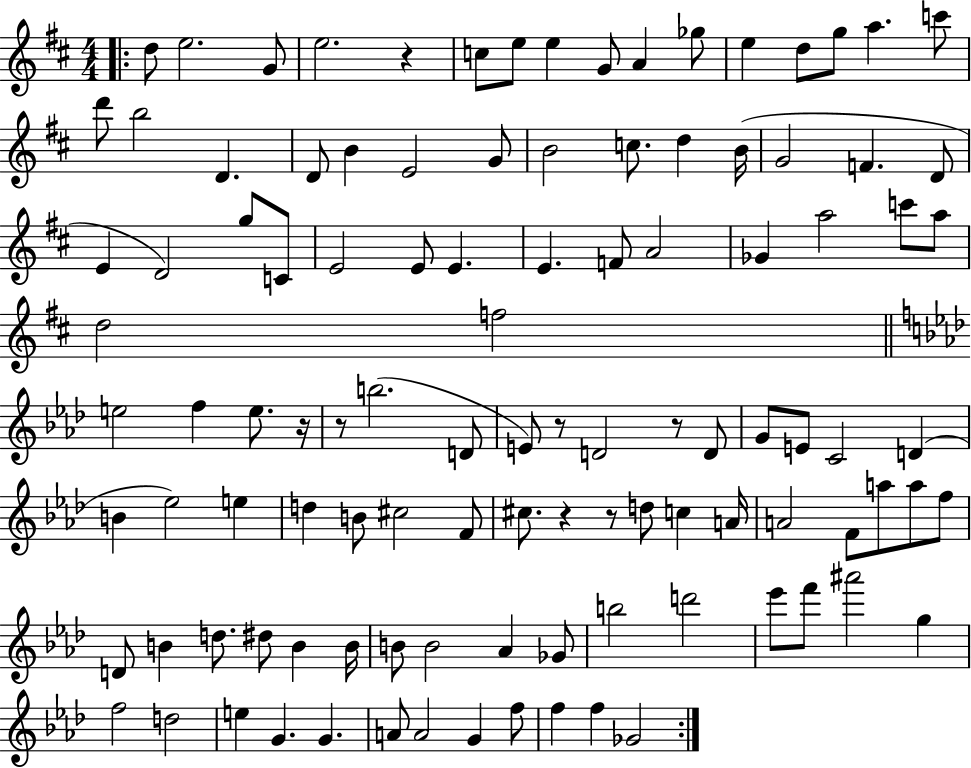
D5/e E5/h. G4/e E5/h. R/q C5/e E5/e E5/q G4/e A4/q Gb5/e E5/q D5/e G5/e A5/q. C6/e D6/e B5/h D4/q. D4/e B4/q E4/h G4/e B4/h C5/e. D5/q B4/s G4/h F4/q. D4/e E4/q D4/h G5/e C4/e E4/h E4/e E4/q. E4/q. F4/e A4/h Gb4/q A5/h C6/e A5/e D5/h F5/h E5/h F5/q E5/e. R/s R/e B5/h. D4/e E4/e R/e D4/h R/e D4/e G4/e E4/e C4/h D4/q B4/q Eb5/h E5/q D5/q B4/e C#5/h F4/e C#5/e. R/q R/e D5/e C5/q A4/s A4/h F4/e A5/e A5/e F5/e D4/e B4/q D5/e. D#5/e B4/q B4/s B4/e B4/h Ab4/q Gb4/e B5/h D6/h Eb6/e F6/e A#6/h G5/q F5/h D5/h E5/q G4/q. G4/q. A4/e A4/h G4/q F5/e F5/q F5/q Gb4/h